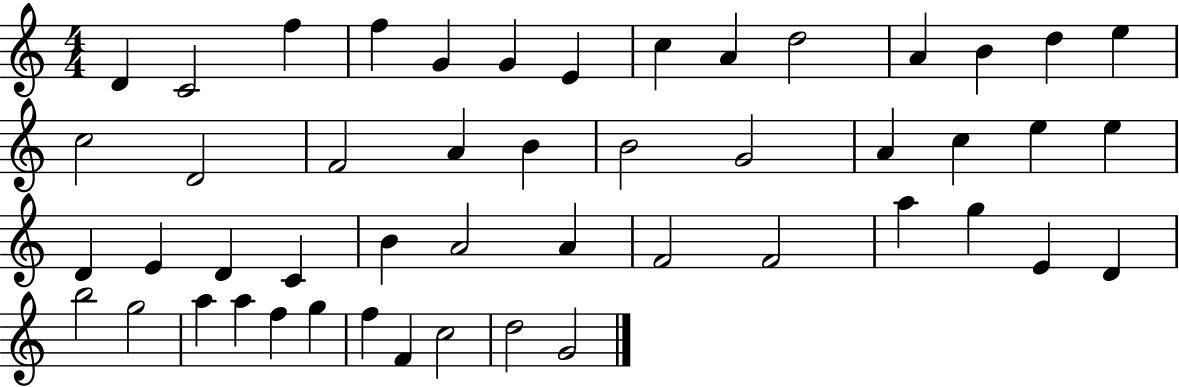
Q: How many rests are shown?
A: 0